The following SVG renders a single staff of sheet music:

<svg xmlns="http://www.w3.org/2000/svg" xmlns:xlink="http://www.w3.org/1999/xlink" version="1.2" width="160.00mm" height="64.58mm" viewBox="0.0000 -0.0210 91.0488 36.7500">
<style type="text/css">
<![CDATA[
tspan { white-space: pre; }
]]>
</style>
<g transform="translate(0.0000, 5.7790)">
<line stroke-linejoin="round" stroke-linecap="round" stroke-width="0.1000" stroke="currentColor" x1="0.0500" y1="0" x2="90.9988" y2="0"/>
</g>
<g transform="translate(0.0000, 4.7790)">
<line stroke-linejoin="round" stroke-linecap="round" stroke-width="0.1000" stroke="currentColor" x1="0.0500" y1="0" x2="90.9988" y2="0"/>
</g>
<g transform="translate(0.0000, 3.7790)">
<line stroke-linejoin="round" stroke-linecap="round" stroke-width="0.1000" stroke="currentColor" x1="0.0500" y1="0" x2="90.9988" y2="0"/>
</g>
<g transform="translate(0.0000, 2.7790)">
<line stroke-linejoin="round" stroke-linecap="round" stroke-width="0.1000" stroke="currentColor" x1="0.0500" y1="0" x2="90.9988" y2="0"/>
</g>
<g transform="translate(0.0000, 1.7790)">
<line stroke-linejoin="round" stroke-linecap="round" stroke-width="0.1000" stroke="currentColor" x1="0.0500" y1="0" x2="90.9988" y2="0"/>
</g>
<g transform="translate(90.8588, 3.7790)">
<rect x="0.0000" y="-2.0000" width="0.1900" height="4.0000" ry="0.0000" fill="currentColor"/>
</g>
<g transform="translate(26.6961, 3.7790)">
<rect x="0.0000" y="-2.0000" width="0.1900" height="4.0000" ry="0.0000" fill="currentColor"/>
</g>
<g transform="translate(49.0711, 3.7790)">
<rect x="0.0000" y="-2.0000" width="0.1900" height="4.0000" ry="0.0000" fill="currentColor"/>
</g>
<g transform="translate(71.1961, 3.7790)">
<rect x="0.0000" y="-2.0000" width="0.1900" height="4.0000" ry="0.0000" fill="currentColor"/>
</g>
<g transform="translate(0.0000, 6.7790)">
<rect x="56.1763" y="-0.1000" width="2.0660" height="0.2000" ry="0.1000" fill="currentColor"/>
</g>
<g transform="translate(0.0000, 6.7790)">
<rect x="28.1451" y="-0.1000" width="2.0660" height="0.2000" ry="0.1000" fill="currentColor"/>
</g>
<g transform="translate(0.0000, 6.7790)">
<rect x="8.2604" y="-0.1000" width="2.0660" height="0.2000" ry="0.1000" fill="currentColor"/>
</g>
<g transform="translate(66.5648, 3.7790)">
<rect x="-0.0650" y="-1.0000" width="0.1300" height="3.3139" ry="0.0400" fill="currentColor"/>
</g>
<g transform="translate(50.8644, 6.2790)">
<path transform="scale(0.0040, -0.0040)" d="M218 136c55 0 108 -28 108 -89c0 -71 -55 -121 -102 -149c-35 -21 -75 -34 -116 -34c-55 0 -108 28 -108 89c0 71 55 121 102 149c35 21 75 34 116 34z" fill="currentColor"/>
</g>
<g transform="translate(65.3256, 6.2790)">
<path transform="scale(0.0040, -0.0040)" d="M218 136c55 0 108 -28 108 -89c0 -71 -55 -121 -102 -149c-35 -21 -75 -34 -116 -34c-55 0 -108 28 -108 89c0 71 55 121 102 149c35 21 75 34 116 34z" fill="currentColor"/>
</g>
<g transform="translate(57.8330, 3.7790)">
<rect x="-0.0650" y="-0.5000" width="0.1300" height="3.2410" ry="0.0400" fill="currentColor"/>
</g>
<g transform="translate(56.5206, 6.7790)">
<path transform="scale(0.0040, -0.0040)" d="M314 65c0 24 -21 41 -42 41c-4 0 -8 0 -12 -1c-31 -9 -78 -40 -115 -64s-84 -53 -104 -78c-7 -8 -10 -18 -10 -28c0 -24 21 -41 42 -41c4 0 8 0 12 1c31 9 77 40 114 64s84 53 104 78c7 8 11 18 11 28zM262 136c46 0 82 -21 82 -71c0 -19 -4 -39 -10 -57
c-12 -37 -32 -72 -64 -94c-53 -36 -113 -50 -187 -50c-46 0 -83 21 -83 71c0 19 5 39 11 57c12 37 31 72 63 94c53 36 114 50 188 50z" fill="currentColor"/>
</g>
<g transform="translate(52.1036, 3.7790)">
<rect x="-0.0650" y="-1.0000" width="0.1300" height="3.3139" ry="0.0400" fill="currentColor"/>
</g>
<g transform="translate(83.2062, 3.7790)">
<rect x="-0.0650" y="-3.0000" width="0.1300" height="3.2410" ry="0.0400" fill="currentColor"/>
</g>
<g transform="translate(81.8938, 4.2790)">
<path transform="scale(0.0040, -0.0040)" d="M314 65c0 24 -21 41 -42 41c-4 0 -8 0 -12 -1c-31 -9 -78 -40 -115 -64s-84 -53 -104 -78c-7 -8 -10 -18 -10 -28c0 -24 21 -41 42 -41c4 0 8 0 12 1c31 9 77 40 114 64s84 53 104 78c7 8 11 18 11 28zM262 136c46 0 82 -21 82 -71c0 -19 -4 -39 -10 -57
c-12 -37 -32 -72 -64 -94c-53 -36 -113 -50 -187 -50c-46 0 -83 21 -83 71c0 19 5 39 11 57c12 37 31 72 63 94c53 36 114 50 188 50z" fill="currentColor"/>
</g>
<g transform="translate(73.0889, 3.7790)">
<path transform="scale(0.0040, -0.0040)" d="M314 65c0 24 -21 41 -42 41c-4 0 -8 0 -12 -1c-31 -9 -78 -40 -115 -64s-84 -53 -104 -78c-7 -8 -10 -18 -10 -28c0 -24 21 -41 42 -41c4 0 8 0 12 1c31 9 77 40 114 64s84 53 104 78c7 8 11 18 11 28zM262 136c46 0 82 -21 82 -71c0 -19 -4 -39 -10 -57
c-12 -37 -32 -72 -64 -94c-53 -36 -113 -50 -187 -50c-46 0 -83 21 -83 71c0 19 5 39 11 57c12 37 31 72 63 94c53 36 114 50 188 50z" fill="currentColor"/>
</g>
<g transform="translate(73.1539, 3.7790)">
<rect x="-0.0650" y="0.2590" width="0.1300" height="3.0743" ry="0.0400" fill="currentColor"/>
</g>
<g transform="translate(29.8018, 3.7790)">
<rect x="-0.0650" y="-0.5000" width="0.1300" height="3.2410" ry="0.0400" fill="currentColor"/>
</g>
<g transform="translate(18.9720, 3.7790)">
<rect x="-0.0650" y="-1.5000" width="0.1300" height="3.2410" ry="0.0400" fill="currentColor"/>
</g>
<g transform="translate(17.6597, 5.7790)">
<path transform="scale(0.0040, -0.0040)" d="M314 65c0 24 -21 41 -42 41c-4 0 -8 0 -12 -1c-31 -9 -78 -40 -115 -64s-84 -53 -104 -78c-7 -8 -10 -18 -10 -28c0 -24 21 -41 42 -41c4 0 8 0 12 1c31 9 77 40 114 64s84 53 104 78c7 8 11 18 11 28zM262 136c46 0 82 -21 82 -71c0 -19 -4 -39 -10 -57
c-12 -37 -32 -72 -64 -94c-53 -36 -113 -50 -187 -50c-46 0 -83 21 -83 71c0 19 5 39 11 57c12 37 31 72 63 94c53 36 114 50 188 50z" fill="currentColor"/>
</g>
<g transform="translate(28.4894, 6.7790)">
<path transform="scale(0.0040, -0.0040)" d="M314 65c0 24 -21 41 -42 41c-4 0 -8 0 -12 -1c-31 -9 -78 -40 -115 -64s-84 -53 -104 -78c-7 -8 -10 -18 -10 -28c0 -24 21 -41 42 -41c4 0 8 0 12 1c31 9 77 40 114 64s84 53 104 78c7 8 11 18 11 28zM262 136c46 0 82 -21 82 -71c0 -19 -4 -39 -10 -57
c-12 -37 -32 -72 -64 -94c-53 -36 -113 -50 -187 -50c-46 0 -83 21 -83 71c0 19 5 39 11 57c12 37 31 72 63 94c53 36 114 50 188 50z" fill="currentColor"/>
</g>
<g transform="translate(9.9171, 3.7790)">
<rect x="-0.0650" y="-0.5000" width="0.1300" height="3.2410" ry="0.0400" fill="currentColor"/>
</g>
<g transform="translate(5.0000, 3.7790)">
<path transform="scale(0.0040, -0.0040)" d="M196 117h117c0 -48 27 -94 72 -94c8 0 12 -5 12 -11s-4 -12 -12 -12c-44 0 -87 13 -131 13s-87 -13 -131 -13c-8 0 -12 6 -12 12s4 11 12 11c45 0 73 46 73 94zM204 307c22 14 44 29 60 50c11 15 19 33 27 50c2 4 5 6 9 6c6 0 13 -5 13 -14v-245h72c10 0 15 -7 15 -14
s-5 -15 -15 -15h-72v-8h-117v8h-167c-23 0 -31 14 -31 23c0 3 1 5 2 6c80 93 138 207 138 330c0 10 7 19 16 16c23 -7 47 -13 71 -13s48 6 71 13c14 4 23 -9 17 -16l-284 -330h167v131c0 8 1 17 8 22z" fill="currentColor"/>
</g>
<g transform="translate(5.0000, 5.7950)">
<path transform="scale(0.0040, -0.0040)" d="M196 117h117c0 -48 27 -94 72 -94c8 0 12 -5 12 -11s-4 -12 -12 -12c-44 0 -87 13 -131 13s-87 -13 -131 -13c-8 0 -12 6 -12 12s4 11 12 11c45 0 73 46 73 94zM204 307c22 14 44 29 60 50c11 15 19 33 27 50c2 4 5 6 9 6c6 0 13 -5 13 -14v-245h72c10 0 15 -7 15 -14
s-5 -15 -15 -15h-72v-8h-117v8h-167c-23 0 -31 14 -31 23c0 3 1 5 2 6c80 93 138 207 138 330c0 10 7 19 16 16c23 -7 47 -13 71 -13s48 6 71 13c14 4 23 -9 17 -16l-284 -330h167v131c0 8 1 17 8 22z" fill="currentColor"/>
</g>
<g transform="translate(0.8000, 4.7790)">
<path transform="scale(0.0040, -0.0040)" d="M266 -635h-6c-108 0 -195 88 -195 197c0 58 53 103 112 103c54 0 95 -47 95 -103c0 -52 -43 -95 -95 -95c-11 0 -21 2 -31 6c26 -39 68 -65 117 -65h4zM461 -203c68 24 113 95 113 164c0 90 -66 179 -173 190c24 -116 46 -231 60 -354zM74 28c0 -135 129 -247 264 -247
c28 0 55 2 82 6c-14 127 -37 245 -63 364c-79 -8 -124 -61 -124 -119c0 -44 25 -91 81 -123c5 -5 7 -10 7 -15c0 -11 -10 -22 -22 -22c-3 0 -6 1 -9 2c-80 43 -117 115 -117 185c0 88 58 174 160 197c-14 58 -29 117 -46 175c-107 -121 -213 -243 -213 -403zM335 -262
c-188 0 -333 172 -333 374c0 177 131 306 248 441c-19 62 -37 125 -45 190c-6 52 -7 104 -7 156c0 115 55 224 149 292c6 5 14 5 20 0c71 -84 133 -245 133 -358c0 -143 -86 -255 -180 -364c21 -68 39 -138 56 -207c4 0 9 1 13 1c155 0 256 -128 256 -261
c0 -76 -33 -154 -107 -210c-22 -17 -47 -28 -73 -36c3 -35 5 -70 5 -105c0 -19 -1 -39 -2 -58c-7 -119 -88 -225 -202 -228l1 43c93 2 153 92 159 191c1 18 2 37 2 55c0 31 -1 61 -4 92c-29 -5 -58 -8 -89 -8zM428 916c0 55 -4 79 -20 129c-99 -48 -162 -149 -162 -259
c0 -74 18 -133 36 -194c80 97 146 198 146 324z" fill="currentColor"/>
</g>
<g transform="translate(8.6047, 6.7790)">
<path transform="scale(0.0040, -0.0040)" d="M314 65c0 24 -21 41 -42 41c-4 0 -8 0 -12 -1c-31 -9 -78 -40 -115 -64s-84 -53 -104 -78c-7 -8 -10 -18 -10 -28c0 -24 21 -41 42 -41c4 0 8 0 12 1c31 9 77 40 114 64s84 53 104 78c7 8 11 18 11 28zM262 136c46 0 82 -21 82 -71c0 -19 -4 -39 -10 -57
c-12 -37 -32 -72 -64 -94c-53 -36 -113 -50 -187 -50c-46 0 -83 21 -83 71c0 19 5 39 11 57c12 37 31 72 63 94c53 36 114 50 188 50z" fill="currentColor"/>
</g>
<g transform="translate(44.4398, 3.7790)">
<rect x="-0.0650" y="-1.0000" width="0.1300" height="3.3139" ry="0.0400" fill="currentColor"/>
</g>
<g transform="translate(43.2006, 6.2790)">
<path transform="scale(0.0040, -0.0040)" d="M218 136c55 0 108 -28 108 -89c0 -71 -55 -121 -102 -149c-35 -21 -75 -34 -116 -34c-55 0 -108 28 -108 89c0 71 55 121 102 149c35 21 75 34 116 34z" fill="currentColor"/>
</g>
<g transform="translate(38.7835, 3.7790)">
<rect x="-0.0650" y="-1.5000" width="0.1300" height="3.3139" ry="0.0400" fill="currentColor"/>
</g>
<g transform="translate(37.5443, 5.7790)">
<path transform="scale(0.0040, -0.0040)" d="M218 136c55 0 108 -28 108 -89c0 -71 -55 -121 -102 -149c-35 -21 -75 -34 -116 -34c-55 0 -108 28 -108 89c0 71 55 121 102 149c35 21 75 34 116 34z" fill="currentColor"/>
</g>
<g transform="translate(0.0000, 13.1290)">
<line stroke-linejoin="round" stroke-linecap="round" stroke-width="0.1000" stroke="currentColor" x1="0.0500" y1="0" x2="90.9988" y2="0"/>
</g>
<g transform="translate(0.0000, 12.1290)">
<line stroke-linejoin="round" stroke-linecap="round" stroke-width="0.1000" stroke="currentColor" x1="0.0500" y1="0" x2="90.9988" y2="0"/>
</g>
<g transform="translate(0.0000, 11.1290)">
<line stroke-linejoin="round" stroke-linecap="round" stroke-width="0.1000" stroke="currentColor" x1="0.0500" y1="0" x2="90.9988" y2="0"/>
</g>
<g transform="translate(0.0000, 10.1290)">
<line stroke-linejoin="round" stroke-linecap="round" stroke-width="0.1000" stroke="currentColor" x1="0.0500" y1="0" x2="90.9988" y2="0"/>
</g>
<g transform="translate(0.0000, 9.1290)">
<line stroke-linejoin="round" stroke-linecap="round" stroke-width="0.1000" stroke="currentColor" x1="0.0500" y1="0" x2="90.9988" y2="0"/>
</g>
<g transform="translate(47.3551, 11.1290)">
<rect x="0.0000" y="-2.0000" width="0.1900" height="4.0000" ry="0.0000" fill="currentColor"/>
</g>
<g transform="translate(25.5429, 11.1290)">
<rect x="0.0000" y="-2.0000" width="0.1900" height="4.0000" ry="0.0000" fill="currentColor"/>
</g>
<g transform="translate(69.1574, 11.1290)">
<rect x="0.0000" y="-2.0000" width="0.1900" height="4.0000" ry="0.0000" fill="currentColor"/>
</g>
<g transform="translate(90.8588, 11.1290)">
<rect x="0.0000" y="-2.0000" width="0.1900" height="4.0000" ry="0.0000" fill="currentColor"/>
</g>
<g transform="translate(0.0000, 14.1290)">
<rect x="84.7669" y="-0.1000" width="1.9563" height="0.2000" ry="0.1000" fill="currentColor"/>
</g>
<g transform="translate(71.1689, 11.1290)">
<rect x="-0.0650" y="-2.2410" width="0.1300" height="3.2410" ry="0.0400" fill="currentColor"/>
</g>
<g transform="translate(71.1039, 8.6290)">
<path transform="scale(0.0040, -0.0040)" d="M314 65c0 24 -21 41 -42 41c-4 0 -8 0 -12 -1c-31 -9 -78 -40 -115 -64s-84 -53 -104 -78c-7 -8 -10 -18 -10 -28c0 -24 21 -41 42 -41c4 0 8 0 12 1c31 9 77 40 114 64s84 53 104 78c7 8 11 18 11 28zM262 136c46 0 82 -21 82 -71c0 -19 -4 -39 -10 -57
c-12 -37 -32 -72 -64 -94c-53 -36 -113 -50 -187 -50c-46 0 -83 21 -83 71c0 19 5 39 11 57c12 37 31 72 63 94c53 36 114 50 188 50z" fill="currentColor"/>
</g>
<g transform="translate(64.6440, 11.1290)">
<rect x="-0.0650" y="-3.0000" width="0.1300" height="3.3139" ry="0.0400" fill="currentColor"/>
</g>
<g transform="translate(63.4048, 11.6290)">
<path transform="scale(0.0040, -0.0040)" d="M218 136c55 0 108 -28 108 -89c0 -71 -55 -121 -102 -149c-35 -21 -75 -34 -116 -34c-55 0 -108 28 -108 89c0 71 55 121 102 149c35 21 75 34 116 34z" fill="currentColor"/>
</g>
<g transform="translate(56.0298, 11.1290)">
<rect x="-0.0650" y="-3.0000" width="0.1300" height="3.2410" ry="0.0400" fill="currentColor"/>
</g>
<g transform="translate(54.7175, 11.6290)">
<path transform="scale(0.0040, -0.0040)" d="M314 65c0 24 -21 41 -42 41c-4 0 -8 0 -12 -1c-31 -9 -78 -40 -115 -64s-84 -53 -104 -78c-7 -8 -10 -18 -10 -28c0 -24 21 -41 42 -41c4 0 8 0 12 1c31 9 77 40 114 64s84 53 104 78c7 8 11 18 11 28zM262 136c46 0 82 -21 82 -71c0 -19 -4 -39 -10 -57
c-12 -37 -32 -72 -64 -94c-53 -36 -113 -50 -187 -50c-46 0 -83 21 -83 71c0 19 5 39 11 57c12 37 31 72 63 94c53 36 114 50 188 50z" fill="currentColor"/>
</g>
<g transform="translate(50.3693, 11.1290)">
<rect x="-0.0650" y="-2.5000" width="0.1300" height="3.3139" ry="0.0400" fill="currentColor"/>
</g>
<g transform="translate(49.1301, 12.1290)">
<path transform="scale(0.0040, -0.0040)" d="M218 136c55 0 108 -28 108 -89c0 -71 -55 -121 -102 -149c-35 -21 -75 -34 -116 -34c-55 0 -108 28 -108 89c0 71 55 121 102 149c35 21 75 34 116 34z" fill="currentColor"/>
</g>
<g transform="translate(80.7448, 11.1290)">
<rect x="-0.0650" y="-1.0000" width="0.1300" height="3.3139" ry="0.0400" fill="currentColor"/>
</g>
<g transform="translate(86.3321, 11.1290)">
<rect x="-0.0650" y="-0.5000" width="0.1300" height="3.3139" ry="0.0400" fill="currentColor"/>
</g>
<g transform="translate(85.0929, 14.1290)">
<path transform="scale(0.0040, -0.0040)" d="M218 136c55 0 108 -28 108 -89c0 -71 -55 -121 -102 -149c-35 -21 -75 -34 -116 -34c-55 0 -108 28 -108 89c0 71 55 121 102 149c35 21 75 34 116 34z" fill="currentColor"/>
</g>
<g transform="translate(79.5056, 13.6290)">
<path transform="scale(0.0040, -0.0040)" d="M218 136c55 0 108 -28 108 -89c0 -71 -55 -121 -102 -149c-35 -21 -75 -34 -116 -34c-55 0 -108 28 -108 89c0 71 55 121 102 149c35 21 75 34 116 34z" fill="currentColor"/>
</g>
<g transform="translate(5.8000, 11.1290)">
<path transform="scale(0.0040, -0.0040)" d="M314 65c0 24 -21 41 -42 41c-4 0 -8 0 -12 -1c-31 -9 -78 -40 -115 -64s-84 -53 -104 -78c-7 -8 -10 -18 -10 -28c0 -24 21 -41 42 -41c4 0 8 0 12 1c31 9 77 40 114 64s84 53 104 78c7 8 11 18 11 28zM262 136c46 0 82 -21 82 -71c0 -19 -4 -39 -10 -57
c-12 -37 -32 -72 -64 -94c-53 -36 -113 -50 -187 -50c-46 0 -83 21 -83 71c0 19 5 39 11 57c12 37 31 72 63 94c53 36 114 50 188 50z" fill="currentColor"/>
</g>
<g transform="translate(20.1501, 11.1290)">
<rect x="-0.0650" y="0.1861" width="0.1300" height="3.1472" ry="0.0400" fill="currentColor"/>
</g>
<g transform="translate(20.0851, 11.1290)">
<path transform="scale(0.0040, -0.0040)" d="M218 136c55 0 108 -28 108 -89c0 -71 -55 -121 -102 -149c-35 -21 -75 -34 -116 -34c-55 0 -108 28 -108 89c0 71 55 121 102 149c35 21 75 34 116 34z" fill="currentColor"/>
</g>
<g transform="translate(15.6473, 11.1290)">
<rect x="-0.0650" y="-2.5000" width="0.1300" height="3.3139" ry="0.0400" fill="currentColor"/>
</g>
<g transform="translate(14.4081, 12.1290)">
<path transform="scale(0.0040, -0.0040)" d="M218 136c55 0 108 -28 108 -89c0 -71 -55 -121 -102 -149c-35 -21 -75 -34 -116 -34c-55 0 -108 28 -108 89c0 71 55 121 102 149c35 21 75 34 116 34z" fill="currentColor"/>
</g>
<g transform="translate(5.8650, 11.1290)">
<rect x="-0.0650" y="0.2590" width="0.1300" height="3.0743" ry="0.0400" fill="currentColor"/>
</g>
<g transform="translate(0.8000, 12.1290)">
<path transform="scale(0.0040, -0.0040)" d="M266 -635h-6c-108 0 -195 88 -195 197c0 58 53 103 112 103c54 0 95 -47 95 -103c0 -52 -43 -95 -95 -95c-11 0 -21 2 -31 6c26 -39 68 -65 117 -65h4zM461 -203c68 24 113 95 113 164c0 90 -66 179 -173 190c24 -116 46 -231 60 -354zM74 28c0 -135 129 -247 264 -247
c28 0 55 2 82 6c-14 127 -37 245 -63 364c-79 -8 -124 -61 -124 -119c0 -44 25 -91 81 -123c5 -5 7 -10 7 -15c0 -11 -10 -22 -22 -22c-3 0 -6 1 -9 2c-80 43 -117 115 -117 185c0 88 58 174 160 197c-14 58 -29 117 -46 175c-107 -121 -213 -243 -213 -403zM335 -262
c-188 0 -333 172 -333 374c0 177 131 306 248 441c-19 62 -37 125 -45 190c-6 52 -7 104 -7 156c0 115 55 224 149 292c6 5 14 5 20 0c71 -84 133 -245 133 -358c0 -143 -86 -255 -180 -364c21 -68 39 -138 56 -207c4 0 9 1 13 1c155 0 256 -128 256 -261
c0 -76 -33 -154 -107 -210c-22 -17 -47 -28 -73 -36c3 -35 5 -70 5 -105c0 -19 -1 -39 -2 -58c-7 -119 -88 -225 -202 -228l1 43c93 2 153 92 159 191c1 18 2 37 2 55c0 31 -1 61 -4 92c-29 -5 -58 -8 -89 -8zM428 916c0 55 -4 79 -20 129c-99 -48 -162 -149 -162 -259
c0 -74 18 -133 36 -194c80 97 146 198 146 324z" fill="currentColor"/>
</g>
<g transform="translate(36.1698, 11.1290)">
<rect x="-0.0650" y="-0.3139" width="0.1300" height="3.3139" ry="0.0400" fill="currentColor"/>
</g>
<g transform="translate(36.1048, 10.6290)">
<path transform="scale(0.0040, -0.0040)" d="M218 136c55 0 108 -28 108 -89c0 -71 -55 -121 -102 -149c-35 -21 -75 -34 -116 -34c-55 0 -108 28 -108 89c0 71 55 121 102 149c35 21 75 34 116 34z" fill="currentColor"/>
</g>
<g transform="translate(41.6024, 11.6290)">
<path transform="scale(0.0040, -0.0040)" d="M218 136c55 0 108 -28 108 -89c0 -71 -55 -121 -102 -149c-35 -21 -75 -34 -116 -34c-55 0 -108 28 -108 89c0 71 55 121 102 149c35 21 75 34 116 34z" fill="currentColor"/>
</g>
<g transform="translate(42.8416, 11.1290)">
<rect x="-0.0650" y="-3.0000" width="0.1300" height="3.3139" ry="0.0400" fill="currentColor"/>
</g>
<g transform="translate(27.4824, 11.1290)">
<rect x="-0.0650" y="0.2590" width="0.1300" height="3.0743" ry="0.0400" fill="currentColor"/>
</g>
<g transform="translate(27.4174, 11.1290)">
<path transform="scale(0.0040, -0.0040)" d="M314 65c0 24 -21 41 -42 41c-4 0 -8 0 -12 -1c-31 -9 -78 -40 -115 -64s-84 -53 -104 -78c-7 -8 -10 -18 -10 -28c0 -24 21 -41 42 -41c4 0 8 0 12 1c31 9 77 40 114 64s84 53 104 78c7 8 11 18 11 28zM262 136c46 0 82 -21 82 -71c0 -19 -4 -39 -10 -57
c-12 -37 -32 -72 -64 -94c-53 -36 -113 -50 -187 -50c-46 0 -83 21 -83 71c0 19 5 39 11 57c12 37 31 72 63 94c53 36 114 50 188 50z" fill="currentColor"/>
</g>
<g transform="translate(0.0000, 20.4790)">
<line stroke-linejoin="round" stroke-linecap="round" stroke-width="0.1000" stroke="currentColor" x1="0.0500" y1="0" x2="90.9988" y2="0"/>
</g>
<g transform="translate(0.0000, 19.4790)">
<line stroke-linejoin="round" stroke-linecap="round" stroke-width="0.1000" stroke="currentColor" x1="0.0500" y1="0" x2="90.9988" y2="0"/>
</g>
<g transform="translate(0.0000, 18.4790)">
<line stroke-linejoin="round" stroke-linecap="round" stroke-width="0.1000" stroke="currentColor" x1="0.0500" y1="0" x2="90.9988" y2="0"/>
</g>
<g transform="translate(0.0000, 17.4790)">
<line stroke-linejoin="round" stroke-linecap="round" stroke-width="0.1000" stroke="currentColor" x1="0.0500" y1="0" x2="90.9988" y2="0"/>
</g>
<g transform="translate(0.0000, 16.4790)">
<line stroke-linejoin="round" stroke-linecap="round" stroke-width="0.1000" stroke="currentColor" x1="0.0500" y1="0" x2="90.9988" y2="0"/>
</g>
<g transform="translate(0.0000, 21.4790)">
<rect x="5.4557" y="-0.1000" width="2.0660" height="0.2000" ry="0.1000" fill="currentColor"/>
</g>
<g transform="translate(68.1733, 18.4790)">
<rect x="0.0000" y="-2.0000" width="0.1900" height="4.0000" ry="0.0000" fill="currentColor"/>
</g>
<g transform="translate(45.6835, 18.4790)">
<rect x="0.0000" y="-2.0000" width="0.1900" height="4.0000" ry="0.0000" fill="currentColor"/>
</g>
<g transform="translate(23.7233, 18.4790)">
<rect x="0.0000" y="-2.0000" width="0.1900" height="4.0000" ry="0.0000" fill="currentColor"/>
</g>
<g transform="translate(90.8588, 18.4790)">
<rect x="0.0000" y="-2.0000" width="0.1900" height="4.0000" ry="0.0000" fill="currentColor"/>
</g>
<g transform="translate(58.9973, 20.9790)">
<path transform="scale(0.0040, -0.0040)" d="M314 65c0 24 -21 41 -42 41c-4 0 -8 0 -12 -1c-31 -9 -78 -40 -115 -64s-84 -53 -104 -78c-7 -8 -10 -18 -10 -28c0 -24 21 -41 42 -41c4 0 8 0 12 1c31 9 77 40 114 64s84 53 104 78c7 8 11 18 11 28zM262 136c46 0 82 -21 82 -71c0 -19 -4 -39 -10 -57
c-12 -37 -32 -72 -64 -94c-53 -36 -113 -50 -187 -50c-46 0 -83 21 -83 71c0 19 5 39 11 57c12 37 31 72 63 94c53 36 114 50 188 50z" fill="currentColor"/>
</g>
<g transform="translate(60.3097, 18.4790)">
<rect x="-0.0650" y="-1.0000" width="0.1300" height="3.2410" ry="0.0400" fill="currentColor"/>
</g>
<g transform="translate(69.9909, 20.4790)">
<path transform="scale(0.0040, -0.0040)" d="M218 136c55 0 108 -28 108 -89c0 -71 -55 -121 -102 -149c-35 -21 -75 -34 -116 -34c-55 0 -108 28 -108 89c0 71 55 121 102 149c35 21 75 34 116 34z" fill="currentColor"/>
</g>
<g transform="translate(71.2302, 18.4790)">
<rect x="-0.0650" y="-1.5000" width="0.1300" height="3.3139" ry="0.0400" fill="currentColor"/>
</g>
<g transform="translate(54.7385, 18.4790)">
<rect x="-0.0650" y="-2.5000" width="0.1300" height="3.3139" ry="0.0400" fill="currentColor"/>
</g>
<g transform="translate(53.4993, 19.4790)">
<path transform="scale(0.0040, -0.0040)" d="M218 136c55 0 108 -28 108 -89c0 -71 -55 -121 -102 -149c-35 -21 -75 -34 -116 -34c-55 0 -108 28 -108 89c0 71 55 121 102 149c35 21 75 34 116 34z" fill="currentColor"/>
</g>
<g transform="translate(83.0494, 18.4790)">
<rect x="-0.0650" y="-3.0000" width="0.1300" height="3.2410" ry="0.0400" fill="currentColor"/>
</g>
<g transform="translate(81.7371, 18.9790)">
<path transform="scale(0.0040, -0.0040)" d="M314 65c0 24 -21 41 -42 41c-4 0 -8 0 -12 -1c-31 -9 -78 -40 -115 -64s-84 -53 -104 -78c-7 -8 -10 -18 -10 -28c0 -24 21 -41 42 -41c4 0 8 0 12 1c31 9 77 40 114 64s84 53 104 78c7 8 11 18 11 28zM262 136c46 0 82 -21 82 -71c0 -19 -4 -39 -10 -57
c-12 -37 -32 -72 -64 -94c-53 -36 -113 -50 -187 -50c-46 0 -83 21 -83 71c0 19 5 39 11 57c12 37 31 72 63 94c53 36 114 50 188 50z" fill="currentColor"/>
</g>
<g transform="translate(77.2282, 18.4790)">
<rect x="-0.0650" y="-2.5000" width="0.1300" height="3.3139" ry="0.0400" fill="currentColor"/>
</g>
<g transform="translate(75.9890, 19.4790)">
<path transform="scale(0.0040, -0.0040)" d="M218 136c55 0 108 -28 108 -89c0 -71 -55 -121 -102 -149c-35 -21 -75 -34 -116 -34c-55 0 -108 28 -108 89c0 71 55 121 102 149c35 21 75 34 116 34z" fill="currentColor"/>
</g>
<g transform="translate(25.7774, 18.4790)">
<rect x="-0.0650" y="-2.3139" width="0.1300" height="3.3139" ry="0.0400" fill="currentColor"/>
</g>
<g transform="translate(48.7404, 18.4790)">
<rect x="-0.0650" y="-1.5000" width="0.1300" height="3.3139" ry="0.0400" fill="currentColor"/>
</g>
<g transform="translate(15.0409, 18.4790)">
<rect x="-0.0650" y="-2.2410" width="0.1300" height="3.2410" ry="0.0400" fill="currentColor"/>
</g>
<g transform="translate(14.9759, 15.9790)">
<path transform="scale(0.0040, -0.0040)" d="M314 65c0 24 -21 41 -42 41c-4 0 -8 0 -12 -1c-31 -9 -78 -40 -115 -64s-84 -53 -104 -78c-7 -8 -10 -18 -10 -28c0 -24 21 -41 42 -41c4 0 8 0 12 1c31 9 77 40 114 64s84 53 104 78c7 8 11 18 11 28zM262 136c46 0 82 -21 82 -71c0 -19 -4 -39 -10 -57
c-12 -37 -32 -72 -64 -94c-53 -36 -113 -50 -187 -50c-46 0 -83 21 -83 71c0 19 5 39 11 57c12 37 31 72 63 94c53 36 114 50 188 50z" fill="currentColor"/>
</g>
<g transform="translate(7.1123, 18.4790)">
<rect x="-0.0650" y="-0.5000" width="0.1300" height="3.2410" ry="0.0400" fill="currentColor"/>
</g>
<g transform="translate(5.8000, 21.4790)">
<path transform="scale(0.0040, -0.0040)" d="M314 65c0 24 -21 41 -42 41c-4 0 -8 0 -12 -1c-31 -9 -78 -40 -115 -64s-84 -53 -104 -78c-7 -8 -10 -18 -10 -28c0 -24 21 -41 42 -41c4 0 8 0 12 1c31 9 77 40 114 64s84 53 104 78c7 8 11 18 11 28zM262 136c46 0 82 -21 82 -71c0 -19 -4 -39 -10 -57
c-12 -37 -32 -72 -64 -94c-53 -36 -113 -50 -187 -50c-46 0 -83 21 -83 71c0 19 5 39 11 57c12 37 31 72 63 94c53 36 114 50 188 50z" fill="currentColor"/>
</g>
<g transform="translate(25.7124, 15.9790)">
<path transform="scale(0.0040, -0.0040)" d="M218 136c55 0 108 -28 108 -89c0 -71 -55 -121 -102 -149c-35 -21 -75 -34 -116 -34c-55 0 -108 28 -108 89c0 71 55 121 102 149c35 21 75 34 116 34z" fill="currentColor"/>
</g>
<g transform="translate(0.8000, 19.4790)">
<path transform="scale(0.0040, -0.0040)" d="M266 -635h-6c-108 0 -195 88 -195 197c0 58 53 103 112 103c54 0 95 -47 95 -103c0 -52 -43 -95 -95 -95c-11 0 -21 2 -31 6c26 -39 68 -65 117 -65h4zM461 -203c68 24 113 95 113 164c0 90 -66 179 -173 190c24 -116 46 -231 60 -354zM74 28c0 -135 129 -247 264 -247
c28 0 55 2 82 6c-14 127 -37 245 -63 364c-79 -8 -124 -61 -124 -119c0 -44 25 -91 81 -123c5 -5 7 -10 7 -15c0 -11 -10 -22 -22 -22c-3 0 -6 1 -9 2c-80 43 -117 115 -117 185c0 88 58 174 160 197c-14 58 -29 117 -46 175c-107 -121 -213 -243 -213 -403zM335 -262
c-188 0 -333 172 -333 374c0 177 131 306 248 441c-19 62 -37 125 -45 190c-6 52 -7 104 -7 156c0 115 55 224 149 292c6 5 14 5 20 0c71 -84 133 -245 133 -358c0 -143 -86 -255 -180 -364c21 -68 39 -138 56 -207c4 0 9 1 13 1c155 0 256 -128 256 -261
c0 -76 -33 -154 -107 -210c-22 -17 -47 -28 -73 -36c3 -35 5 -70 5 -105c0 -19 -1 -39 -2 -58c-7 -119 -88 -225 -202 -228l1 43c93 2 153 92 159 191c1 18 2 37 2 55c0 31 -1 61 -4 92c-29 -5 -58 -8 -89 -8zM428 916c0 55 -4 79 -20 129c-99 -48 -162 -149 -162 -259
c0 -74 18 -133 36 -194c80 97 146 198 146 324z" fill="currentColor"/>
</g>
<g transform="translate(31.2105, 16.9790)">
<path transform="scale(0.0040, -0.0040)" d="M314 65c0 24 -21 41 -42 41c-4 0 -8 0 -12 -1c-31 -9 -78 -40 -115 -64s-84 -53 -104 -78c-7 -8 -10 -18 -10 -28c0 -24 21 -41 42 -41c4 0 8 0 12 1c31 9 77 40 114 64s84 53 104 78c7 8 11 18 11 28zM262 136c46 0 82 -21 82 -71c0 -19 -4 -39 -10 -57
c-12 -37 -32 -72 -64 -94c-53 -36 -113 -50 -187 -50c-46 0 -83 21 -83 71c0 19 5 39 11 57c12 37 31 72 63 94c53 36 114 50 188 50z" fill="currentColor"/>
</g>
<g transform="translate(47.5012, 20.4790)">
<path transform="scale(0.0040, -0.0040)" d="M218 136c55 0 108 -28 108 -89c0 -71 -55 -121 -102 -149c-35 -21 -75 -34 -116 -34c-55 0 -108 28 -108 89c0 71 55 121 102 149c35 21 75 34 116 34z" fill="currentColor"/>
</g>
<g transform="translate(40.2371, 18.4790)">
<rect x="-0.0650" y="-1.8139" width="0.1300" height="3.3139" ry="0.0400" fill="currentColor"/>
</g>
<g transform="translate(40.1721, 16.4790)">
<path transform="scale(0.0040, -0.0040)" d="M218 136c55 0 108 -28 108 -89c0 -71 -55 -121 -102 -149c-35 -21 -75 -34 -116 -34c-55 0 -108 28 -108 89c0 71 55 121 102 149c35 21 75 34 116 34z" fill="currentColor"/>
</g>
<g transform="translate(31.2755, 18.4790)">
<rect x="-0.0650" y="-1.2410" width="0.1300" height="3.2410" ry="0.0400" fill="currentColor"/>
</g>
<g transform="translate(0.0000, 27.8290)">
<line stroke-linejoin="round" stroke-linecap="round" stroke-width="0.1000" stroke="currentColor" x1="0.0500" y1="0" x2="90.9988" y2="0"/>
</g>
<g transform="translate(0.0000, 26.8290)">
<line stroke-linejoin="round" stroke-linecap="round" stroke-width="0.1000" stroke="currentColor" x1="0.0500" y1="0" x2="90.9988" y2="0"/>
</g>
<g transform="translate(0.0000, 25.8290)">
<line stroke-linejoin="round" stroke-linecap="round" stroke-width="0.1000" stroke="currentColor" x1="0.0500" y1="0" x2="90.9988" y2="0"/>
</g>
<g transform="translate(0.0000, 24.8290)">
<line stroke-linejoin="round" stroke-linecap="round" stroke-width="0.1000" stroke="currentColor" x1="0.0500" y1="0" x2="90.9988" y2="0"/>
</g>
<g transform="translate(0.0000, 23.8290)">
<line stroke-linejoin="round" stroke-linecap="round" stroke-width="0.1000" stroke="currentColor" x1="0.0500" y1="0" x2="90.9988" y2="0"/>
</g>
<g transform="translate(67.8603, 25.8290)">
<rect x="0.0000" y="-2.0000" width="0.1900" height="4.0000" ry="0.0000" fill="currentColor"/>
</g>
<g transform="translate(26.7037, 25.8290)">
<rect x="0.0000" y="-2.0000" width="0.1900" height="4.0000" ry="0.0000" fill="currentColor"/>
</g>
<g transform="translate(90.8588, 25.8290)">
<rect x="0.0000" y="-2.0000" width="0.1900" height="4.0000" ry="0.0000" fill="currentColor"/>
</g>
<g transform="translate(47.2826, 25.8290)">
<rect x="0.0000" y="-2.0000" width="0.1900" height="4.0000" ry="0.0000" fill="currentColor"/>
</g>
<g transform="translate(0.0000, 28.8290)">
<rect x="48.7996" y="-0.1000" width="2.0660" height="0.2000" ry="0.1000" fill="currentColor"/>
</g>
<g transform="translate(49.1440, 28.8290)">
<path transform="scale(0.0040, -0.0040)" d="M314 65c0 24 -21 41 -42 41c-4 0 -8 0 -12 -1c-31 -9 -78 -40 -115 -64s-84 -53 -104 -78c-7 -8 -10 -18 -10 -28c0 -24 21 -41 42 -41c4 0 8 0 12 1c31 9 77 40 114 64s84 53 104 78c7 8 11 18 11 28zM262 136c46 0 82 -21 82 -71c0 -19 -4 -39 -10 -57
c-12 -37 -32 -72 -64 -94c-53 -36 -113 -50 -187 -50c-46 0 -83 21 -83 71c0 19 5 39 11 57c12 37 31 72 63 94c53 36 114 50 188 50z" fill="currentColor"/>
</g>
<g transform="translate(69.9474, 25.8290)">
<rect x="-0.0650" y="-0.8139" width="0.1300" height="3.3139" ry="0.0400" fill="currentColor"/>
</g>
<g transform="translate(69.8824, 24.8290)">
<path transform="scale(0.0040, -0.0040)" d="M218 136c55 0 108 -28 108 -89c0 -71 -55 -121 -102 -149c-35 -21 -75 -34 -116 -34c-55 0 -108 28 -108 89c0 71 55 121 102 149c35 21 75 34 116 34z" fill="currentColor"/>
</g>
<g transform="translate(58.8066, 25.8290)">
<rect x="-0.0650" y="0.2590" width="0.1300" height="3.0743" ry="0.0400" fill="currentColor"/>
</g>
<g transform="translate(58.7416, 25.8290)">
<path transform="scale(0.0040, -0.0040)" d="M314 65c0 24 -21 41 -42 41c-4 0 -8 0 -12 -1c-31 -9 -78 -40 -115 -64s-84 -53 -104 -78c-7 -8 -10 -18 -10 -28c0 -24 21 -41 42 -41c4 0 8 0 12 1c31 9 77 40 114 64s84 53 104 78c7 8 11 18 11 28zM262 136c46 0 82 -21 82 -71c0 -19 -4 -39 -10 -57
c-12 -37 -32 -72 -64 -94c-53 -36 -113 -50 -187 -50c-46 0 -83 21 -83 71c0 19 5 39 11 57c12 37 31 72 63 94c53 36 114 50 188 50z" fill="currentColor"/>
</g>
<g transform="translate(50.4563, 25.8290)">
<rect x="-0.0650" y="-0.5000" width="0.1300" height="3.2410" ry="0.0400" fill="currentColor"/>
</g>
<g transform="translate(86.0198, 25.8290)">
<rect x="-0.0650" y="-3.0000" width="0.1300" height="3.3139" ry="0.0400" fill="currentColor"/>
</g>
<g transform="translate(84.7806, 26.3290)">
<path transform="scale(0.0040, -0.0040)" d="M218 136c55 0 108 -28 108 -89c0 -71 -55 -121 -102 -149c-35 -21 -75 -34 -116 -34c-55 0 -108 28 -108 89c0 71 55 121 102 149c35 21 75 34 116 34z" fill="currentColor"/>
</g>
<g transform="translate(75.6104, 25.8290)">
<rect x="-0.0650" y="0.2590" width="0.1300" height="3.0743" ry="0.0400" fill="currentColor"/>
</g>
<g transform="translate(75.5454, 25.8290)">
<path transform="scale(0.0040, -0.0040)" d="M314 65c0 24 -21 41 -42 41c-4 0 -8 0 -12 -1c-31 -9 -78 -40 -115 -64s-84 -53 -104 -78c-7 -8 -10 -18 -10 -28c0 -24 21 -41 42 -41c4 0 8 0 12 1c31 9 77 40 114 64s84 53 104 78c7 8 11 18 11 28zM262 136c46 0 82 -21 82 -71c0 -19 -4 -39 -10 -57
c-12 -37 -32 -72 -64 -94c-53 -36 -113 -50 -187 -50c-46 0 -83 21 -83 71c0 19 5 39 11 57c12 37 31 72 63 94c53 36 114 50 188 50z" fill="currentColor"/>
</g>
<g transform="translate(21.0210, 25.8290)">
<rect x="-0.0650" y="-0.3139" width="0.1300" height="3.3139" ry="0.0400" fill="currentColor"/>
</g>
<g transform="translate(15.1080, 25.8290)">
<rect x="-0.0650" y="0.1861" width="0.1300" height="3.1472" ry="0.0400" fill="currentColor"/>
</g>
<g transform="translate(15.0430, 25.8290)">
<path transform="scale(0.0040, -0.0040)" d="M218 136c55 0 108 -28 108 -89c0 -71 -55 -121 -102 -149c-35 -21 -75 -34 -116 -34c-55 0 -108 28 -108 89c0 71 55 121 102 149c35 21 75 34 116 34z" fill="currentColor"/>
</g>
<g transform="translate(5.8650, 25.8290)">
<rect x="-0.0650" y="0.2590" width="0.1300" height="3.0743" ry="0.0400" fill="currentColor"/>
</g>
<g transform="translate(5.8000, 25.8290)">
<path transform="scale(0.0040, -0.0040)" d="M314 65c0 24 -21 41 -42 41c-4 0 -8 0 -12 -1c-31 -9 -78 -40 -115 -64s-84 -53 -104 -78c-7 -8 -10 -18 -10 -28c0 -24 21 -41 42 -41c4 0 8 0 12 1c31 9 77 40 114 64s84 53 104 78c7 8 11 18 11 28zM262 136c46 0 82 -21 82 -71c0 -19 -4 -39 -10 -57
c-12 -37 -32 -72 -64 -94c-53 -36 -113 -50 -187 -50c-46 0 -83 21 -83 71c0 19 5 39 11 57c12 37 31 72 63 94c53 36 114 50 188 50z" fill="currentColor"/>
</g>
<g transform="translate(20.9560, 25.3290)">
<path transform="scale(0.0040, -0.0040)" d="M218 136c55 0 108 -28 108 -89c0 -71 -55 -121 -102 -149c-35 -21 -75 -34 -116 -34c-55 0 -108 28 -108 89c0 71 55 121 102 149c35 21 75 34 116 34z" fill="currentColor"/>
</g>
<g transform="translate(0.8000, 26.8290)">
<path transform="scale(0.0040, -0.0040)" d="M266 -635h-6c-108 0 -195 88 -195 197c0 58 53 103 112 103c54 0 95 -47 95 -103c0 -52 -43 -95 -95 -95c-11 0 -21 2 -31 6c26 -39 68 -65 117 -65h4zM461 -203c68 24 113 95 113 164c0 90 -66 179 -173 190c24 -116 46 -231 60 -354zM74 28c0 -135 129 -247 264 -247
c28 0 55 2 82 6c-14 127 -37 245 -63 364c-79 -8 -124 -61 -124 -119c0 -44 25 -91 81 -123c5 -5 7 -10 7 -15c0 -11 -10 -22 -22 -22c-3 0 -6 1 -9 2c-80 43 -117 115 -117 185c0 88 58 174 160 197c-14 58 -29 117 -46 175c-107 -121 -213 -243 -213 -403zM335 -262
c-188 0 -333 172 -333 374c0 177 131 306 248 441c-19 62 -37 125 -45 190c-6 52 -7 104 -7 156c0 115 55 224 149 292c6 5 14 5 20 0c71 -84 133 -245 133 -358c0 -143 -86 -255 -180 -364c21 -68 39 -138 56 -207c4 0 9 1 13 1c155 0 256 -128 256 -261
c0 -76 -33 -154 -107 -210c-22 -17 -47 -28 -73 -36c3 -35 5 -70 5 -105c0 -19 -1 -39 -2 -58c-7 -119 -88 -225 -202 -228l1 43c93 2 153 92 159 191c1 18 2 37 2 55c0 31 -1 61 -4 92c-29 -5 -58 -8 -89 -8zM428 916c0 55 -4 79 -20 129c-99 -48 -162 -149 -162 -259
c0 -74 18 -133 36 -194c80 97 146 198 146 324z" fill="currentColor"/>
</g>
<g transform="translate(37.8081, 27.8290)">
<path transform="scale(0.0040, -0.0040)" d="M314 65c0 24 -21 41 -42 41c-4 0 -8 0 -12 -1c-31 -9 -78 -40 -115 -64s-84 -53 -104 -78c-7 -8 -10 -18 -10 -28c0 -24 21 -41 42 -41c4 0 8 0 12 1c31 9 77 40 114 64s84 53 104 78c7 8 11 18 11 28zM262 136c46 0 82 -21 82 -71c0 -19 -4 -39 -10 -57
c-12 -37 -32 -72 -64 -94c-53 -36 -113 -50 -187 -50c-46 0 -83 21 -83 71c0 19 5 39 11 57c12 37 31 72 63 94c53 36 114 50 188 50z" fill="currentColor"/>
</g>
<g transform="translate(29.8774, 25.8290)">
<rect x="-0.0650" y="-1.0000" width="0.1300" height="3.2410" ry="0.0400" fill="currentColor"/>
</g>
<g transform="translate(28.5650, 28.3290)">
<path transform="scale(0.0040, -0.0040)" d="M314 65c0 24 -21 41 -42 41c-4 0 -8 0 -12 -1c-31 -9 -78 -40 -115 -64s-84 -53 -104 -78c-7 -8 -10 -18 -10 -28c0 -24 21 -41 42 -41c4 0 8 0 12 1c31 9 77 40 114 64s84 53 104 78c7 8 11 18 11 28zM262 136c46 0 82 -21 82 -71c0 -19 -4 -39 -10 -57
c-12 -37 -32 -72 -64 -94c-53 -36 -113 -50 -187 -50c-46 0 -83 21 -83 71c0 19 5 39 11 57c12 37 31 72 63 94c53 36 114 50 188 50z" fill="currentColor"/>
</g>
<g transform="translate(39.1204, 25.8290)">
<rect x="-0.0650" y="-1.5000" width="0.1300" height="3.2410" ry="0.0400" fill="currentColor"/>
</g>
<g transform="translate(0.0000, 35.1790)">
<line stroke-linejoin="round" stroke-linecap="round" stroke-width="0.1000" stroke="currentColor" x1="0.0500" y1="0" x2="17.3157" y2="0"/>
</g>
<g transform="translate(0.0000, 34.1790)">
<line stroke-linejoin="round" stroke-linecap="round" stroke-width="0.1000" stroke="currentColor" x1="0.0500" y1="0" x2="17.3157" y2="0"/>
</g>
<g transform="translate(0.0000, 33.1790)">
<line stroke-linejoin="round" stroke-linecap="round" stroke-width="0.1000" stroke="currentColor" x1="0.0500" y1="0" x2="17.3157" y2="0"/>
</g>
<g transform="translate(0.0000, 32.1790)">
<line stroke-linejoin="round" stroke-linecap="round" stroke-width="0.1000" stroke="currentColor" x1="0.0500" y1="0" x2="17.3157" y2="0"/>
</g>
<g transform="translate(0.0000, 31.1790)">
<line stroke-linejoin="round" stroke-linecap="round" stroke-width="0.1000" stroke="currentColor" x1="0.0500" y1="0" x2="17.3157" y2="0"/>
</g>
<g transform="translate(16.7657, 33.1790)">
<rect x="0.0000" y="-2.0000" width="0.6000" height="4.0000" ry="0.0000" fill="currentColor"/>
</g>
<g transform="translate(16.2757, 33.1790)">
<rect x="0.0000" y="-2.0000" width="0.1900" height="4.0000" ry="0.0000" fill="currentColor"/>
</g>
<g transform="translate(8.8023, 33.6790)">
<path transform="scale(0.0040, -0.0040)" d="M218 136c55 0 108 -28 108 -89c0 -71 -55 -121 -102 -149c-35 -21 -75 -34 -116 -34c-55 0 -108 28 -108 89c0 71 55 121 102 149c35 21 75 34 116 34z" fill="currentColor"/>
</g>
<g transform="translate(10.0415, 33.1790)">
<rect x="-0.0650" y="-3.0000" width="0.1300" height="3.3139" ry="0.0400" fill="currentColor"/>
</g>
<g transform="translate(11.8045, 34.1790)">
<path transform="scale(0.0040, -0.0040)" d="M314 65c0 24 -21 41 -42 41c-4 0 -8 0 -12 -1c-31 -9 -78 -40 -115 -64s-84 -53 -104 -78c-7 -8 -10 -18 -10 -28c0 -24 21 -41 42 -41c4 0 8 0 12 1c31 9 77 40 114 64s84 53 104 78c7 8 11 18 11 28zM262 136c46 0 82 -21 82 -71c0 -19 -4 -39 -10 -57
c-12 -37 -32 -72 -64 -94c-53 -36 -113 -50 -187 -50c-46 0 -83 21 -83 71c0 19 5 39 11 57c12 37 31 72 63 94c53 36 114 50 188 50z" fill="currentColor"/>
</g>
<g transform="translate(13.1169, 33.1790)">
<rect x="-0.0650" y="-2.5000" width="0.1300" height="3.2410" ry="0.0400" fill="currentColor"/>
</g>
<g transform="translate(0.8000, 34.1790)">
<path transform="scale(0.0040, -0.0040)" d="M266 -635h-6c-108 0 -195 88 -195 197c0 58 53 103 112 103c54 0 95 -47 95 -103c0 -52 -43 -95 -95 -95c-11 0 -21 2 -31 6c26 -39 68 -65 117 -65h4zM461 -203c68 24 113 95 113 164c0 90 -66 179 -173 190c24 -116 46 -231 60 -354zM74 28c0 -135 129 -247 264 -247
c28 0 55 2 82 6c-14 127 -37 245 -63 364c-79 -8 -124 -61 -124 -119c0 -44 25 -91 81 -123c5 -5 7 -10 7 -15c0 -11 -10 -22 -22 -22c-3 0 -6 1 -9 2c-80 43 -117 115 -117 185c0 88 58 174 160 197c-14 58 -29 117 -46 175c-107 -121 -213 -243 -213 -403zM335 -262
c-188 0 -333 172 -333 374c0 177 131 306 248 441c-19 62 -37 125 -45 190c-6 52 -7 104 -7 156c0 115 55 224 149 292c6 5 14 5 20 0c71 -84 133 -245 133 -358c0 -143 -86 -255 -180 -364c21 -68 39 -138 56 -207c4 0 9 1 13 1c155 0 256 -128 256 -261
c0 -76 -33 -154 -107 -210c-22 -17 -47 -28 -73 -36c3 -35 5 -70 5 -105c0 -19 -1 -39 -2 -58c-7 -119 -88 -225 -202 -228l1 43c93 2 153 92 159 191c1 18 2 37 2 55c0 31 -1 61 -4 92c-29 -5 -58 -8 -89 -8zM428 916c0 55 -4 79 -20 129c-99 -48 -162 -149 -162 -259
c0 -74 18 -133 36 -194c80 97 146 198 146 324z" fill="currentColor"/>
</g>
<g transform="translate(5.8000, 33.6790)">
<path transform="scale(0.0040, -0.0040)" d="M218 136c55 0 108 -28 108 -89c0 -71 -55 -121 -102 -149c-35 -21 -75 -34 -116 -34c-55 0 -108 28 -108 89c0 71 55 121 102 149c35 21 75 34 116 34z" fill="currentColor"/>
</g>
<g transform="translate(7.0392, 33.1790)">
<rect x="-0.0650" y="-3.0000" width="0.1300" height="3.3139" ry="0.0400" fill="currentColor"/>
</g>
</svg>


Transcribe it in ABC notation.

X:1
T:
M:4/4
L:1/8
K:C
C4 E4 | C4 E2 D2 | D2 C4 D2 | B4 A4 |
B4 G2 B2 | B4 c2 A2 | G2 A4 A2 | g4 D2 C2 |
C4 g4 | g2 e4 f2 | E2 G2 D4 | E2 G2 A4 |
B4 B2 c2 | D4 E4 | C4 B4 | d2 B4 A2 |
A2 A2 G4 |]